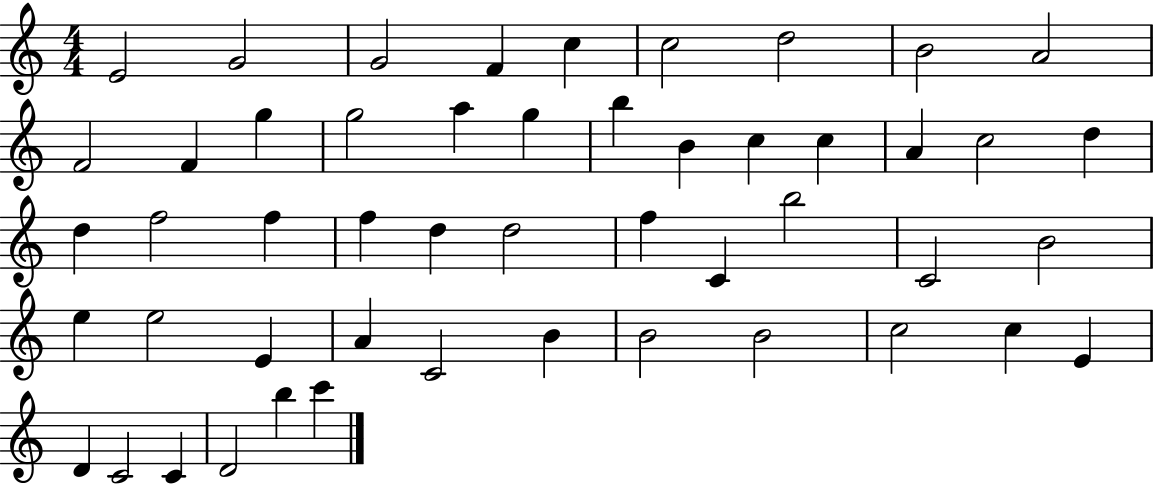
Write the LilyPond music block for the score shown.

{
  \clef treble
  \numericTimeSignature
  \time 4/4
  \key c \major
  e'2 g'2 | g'2 f'4 c''4 | c''2 d''2 | b'2 a'2 | \break f'2 f'4 g''4 | g''2 a''4 g''4 | b''4 b'4 c''4 c''4 | a'4 c''2 d''4 | \break d''4 f''2 f''4 | f''4 d''4 d''2 | f''4 c'4 b''2 | c'2 b'2 | \break e''4 e''2 e'4 | a'4 c'2 b'4 | b'2 b'2 | c''2 c''4 e'4 | \break d'4 c'2 c'4 | d'2 b''4 c'''4 | \bar "|."
}